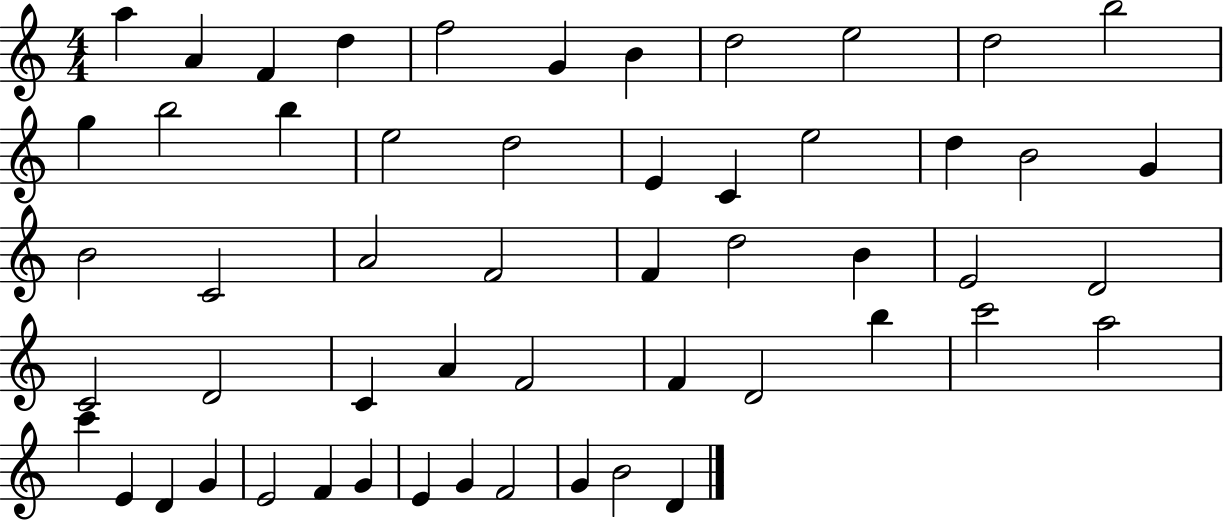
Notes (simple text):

A5/q A4/q F4/q D5/q F5/h G4/q B4/q D5/h E5/h D5/h B5/h G5/q B5/h B5/q E5/h D5/h E4/q C4/q E5/h D5/q B4/h G4/q B4/h C4/h A4/h F4/h F4/q D5/h B4/q E4/h D4/h C4/h D4/h C4/q A4/q F4/h F4/q D4/h B5/q C6/h A5/h C6/q E4/q D4/q G4/q E4/h F4/q G4/q E4/q G4/q F4/h G4/q B4/h D4/q